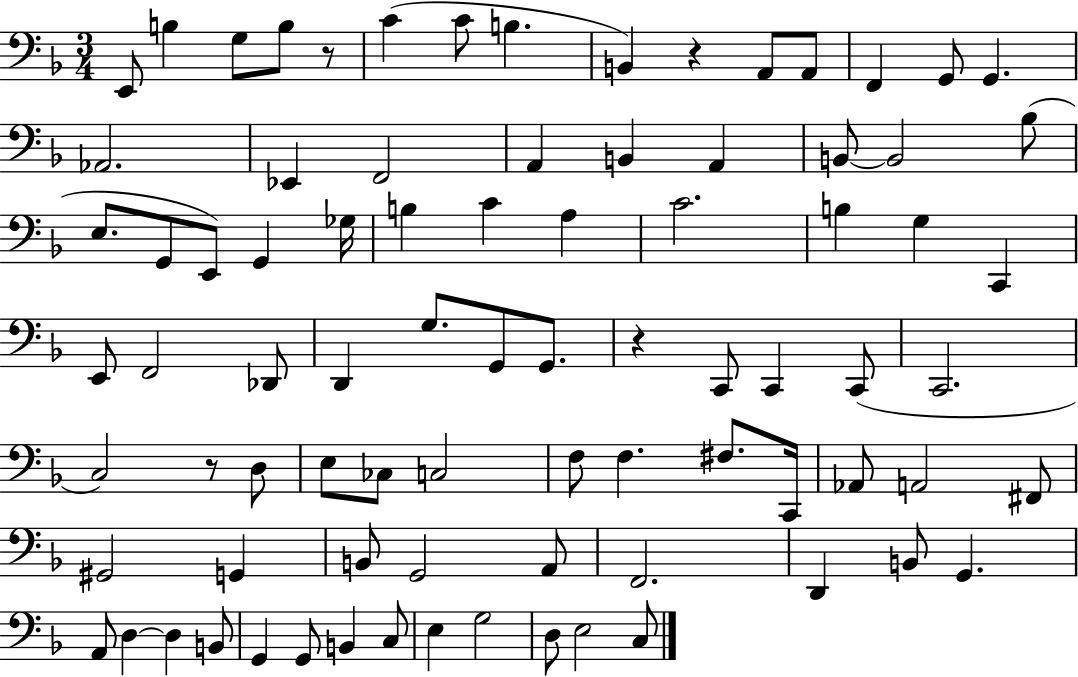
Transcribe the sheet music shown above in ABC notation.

X:1
T:
M:3/4
L:1/8
K:F clef=bass
E,, =B,2 G, =B, z | (C2 C =B,3 | =B,,2) z2 A,, A,, | F,,2 G,, G,,3 |
_A,,6 | _E,,2 F,,4 | A,,2 =B,,2 A,,2 | =B,,- =B,,4 (_B, |
E,3/2 G,, E,,) G,,2 _G,/2 | =B,2 C2 A,2 | C6 | =B,2 G,2 C,,2 |
E,, F,,4 _D,, | D,,2 G,3/2 G,, G,,3/2 | z2 C,, C,,2 (C,, | C,,6 |
C,4) z D, | E, _C, =C,4 | F, F,3 ^F,3/2 C,,/2 | _A,, =A,,4 ^F,, |
^G,,4 =G,,2 | =B,, G,,4 A,, | F,,6 | D,,2 =B,, G,,3 |
A,, D,2- D,2 =B,, | G,,2 G,, =B,,2 C, | E,2 G,4 | D, E,4 C, |]